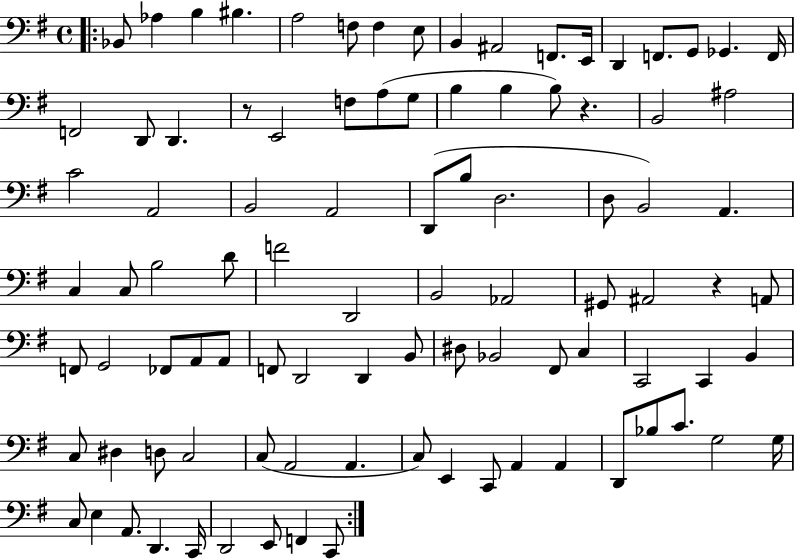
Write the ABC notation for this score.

X:1
T:
M:C
L:1/8
K:G clef=bass
|: _B,, _A,2 =B,2 ^B,3 | A,4 =F, =F,2 E, | B,,2 ^A,,4 =F,,3/2 E,,/2 | D,,2 =F,,3/2 G,, _G,,3 =F,,/2 |
=F,,4 D,, D,,3 | z E,,4 =F, (A, G, | B,2 B,2 B,) z3 | B,,4 ^A,4 |
C4 A,,4 | B,,4 A,,4 | (D,, B, D,6 | D, B,,4) A,,3 |
C,2 C, B,4 D | =F4 D,,4 | B,,4 _A,,4 | ^G,, ^A,,4 z2 =A,, |
=F,, G,,4 _F,, A,, A,, | =F,, D,,4 D,,2 B,, | ^D, _B,,4 F,, C,2 | C,,4 C,,2 B,,2 |
C, ^D,2 =D, C,4 | (C, A,,4 A,,3 | C,) E,,2 C,, A,,2 A,,2 | D,, _B, C3/2 G,4 G,/2 |
C, E,2 A,,3/2 D,,3 C,,/2 | D,,4 E,, =F,,2 C,, :|